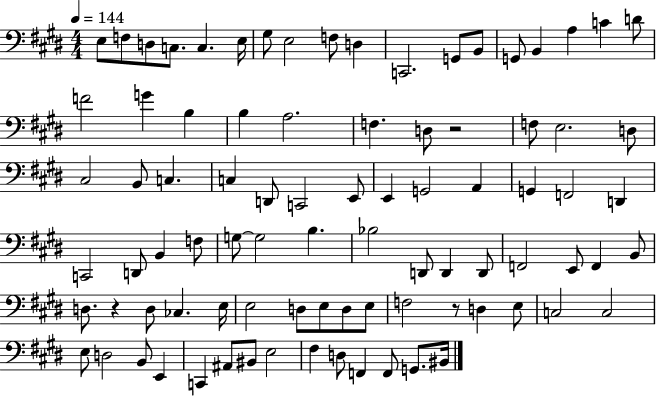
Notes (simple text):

E3/e F3/e D3/e C3/e. C3/q. E3/s G#3/e E3/h F3/e D3/q C2/h. G2/e B2/e G2/e B2/q A3/q C4/q D4/e F4/h G4/q B3/q B3/q A3/h. F3/q. D3/e R/h F3/e E3/h. D3/e C#3/h B2/e C3/q. C3/q D2/e C2/h E2/e E2/q G2/h A2/q G2/q F2/h D2/q C2/h D2/e B2/q F3/e G3/e G3/h B3/q. Bb3/h D2/e D2/q D2/e F2/h E2/e F2/q B2/e D3/e. R/q D3/e Cb3/q. E3/s E3/h D3/e E3/e D3/e E3/e F3/h R/e D3/q E3/e C3/h C3/h E3/e D3/h B2/e E2/q C2/q A#2/e B#2/e E3/h F#3/q D3/e F2/q F2/e G2/e. B#2/s